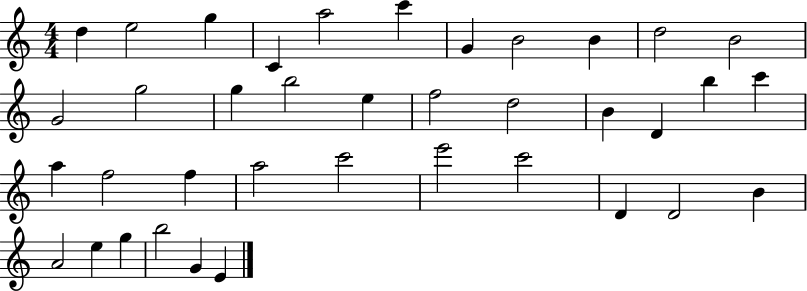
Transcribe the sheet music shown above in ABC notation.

X:1
T:
M:4/4
L:1/8
K:C
d2 e4 g2 | C2 a4 c'2 | G2 B4 B2 | d4 B4 |
G4 g4 | g2 b4 e2 | f4 d4 | B2 D2 b2 c'2 |
a2 f4 f2 | a4 c'4 | e'4 c'4 | D2 D4 B2 |
A4 e2 g2 | b4 G2 E2 |]